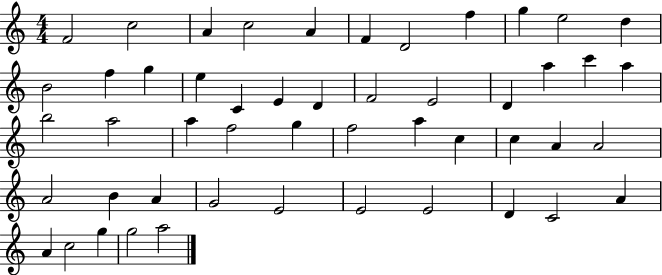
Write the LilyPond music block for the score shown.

{
  \clef treble
  \numericTimeSignature
  \time 4/4
  \key c \major
  f'2 c''2 | a'4 c''2 a'4 | f'4 d'2 f''4 | g''4 e''2 d''4 | \break b'2 f''4 g''4 | e''4 c'4 e'4 d'4 | f'2 e'2 | d'4 a''4 c'''4 a''4 | \break b''2 a''2 | a''4 f''2 g''4 | f''2 a''4 c''4 | c''4 a'4 a'2 | \break a'2 b'4 a'4 | g'2 e'2 | e'2 e'2 | d'4 c'2 a'4 | \break a'4 c''2 g''4 | g''2 a''2 | \bar "|."
}